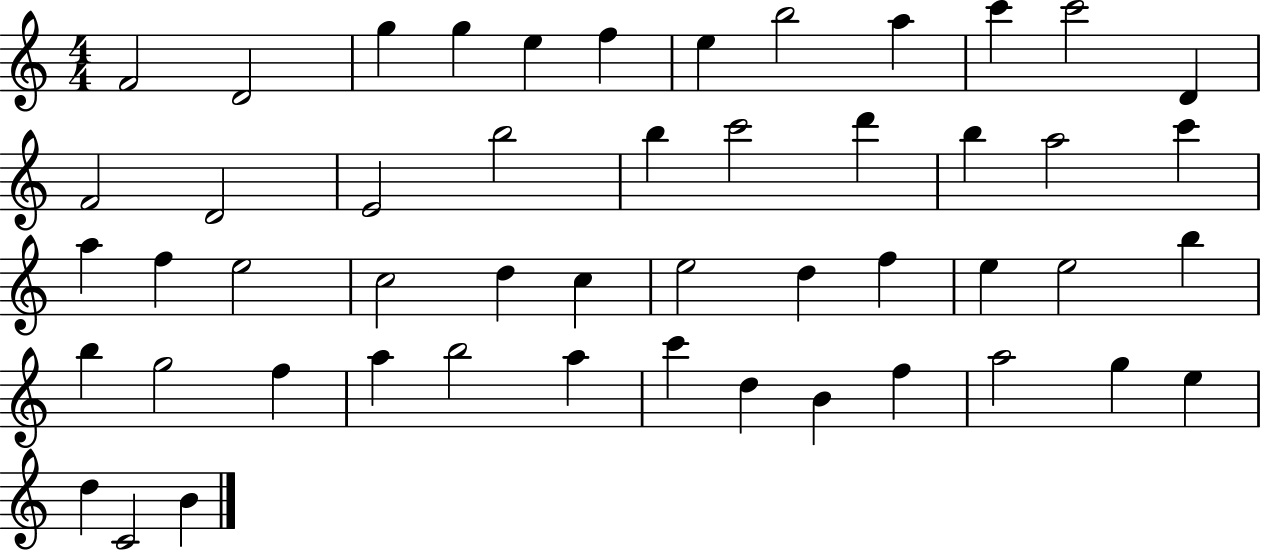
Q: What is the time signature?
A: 4/4